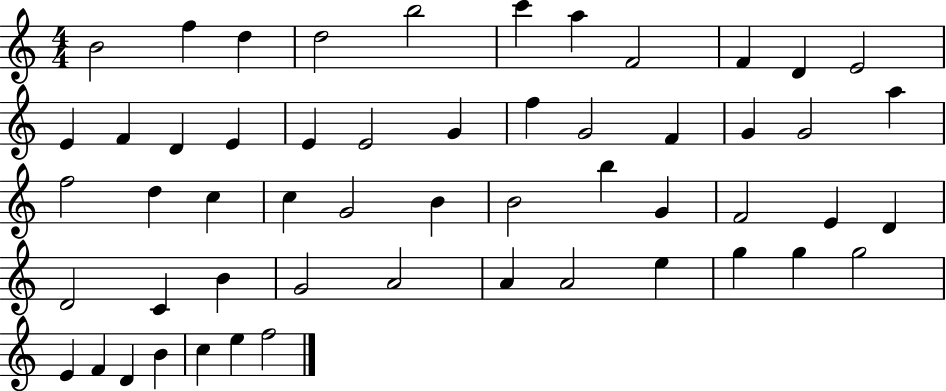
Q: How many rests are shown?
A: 0